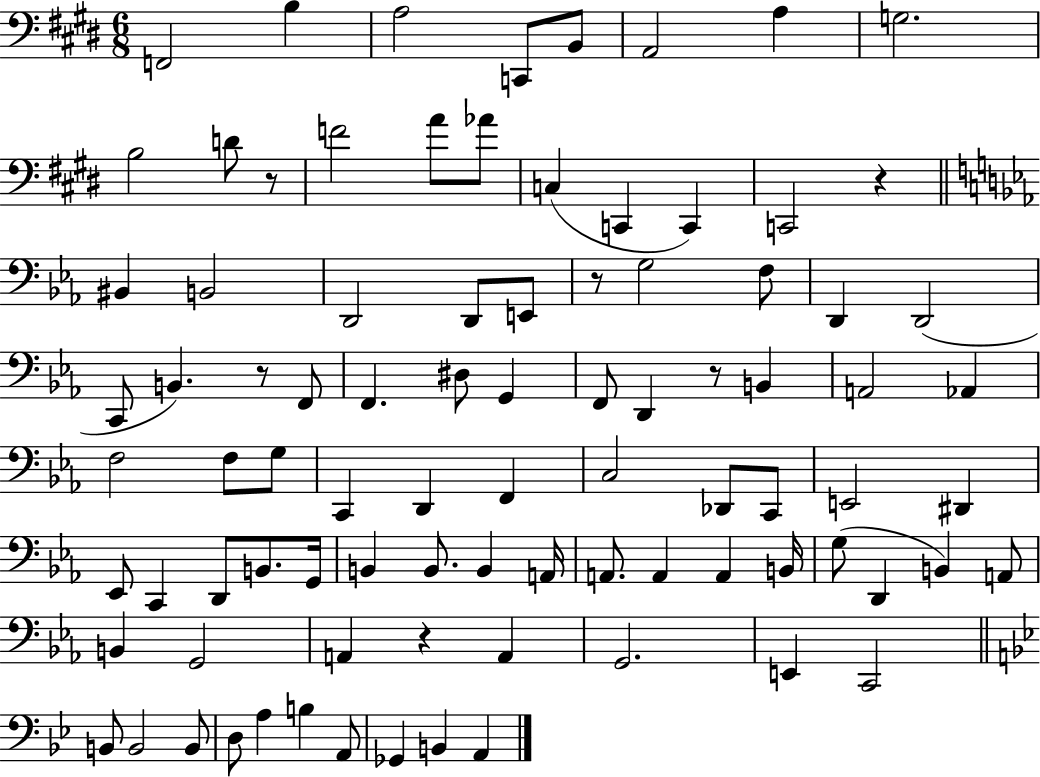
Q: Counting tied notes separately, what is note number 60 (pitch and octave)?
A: A2